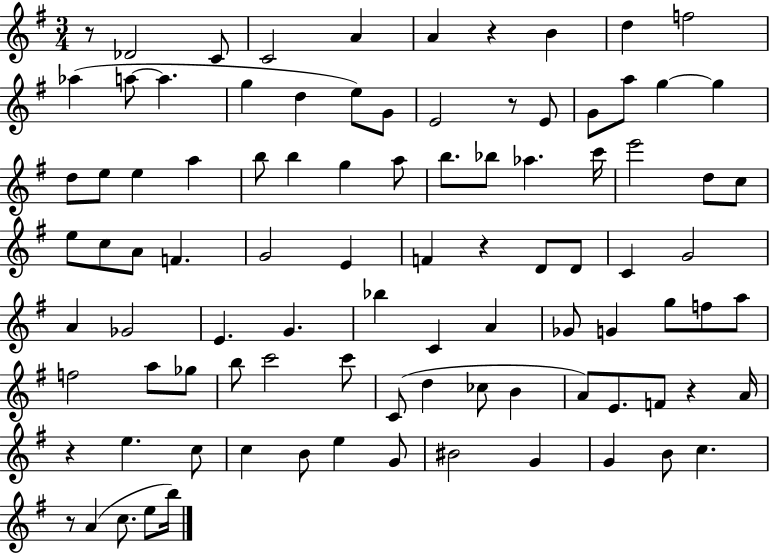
R/e Db4/h C4/e C4/h A4/q A4/q R/q B4/q D5/q F5/h Ab5/q A5/e A5/q. G5/q D5/q E5/e G4/e E4/h R/e E4/e G4/e A5/e G5/q G5/q D5/e E5/e E5/q A5/q B5/e B5/q G5/q A5/e B5/e. Bb5/e Ab5/q. C6/s E6/h D5/e C5/e E5/e C5/e A4/e F4/q. G4/h E4/q F4/q R/q D4/e D4/e C4/q G4/h A4/q Gb4/h E4/q. G4/q. Bb5/q C4/q A4/q Gb4/e G4/q G5/e F5/e A5/e F5/h A5/e Gb5/e B5/e C6/h C6/e C4/e D5/q Cb5/e B4/q A4/e E4/e. F4/e R/q A4/s R/q E5/q. C5/e C5/q B4/e E5/q G4/e B#4/h G4/q G4/q B4/e C5/q. R/e A4/q C5/e. E5/e B5/s